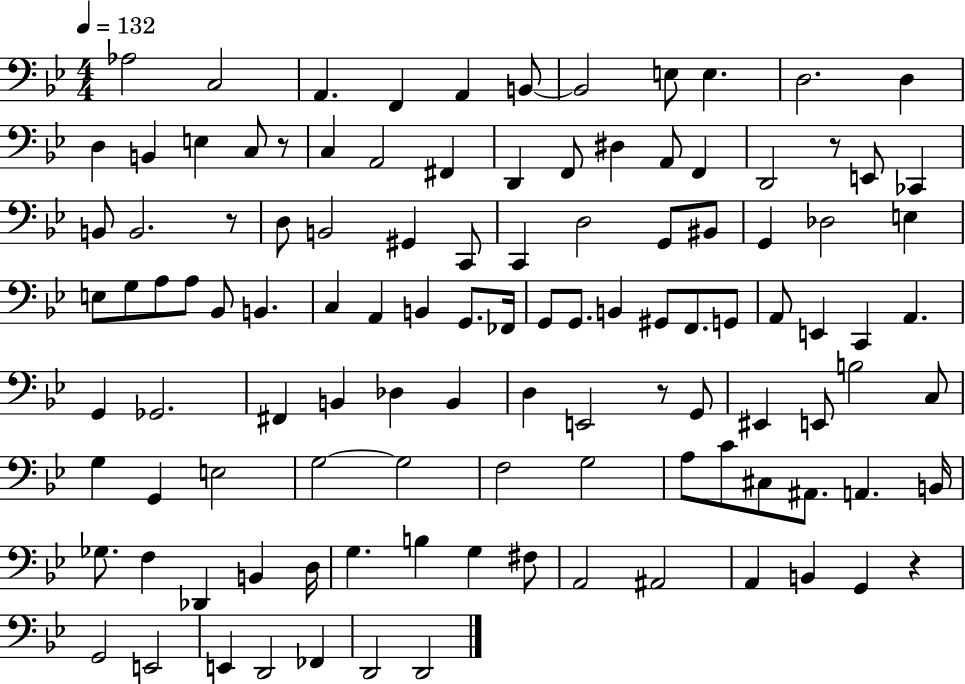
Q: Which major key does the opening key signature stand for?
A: Bb major